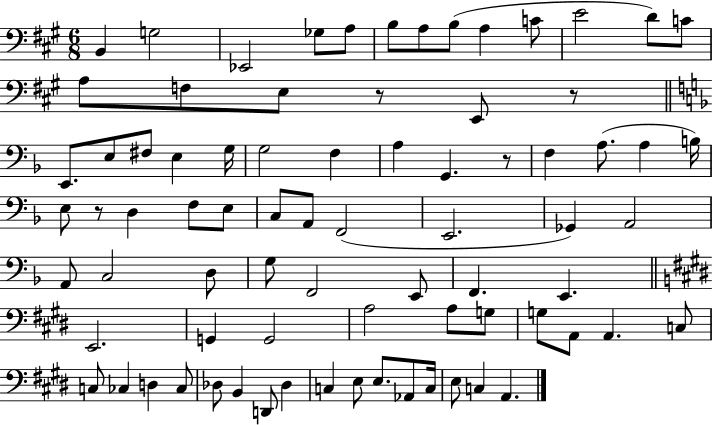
{
  \clef bass
  \numericTimeSignature
  \time 6/8
  \key a \major
  b,4 g2 | ees,2 ges8 a8 | b8 a8 b8( a4 c'8 | e'2 d'8) c'8 | \break a8 f8 e8 r8 e,8 r8 | \bar "||" \break \key f \major e,8. e8 fis8 e4 g16 | g2 f4 | a4 g,4. r8 | f4 a8.( a4 b16) | \break e8 r8 d4 f8 e8 | c8 a,8 f,2( | e,2. | ges,4) a,2 | \break a,8 c2 d8 | g8 f,2 e,8 | f,4. e,4. | \bar "||" \break \key e \major e,2. | g,4 g,2 | a2 a8 g8 | g8 a,8 a,4. c8 | \break c8 ces4 d4 ces8 | des8 b,4 d,8 des4 | c4 e8 e8. aes,8 c16 | e8 c4 a,4. | \break \bar "|."
}